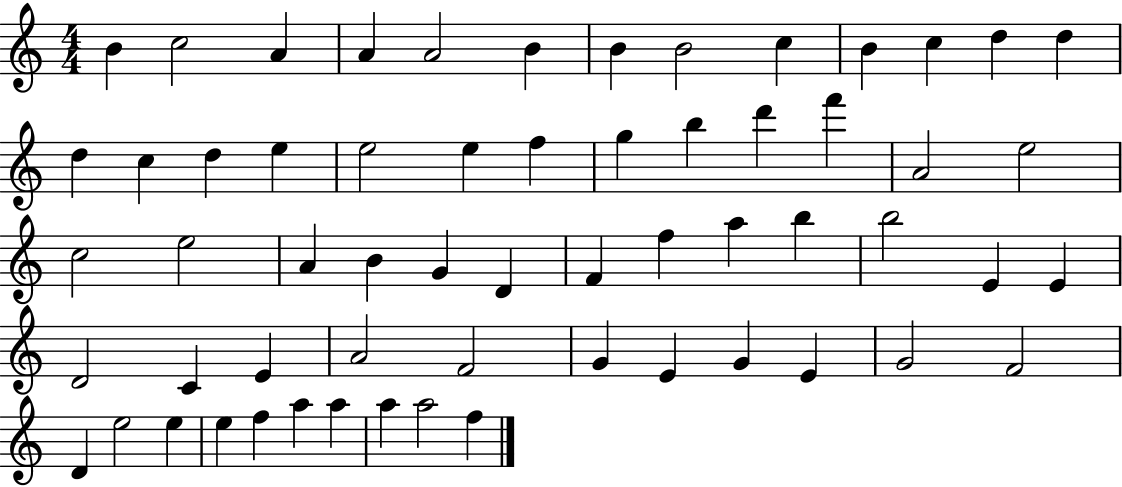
{
  \clef treble
  \numericTimeSignature
  \time 4/4
  \key c \major
  b'4 c''2 a'4 | a'4 a'2 b'4 | b'4 b'2 c''4 | b'4 c''4 d''4 d''4 | \break d''4 c''4 d''4 e''4 | e''2 e''4 f''4 | g''4 b''4 d'''4 f'''4 | a'2 e''2 | \break c''2 e''2 | a'4 b'4 g'4 d'4 | f'4 f''4 a''4 b''4 | b''2 e'4 e'4 | \break d'2 c'4 e'4 | a'2 f'2 | g'4 e'4 g'4 e'4 | g'2 f'2 | \break d'4 e''2 e''4 | e''4 f''4 a''4 a''4 | a''4 a''2 f''4 | \bar "|."
}